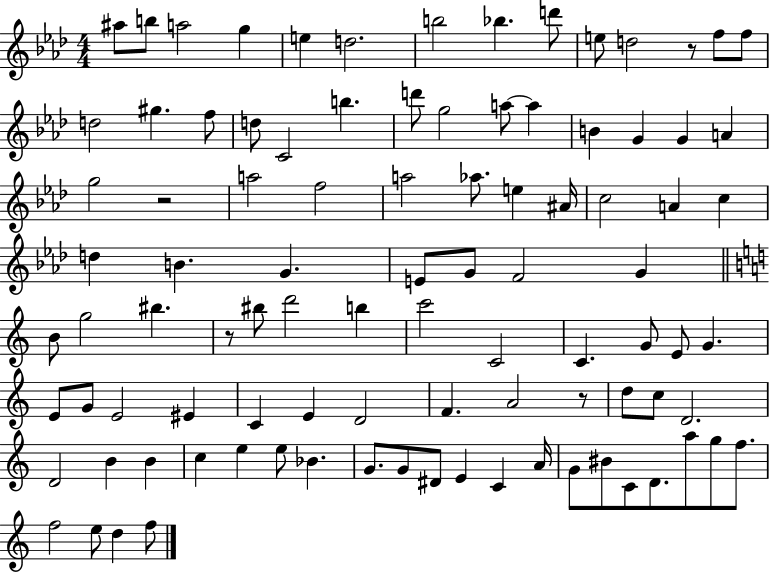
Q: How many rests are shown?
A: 4